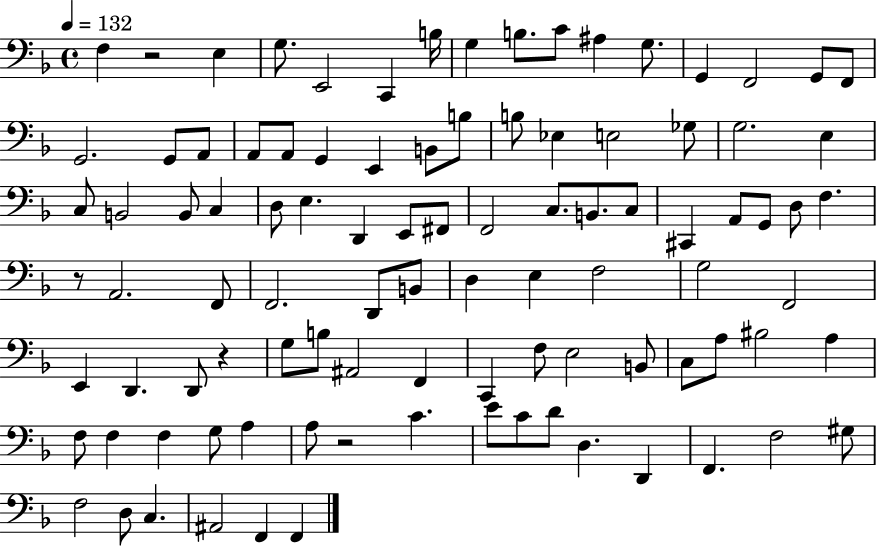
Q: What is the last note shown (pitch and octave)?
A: F2